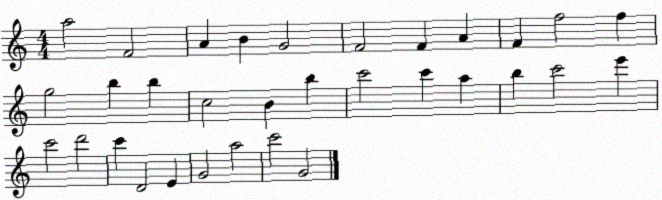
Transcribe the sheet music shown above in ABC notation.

X:1
T:
M:4/4
L:1/8
K:C
a4 F4 | A2 B2 G4 | F4 F2 A2 | F2 f4 f2 |
g4 b2 b2 | c4 B2 b2 | c'4 c'2 a2 | b2 c'4 e'2 |
c'4 d'4 | c'2 D4 E2 | G4 a4 | c'4 G4 |]